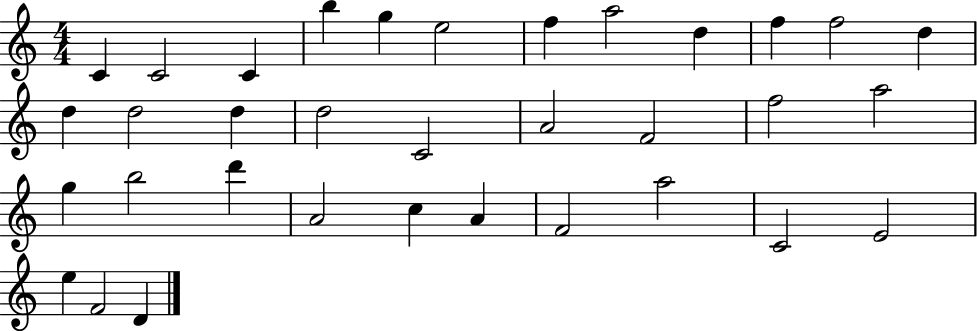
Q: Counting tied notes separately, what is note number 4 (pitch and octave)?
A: B5